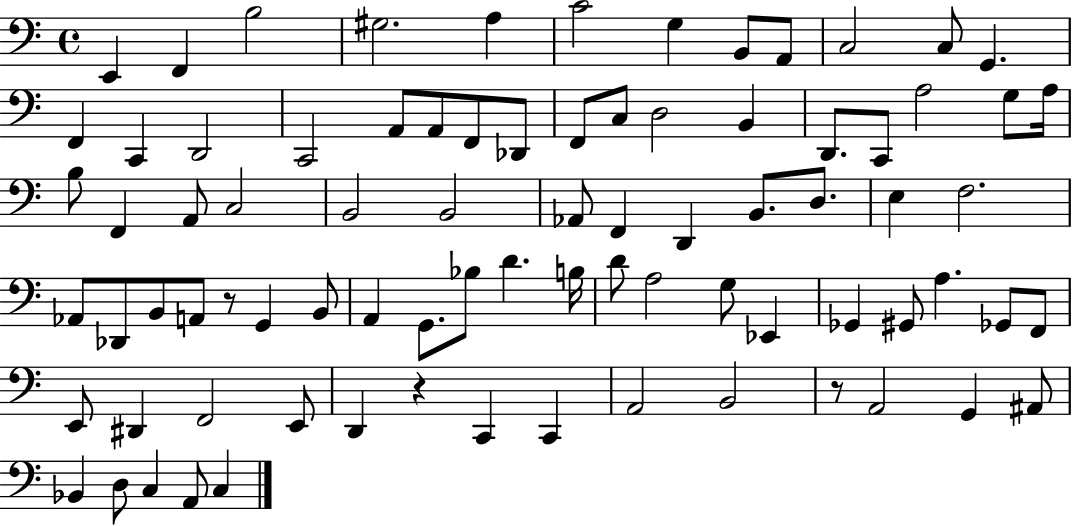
E2/q F2/q B3/h G#3/h. A3/q C4/h G3/q B2/e A2/e C3/h C3/e G2/q. F2/q C2/q D2/h C2/h A2/e A2/e F2/e Db2/e F2/e C3/e D3/h B2/q D2/e. C2/e A3/h G3/e A3/s B3/e F2/q A2/e C3/h B2/h B2/h Ab2/e F2/q D2/q B2/e. D3/e. E3/q F3/h. Ab2/e Db2/e B2/e A2/e R/e G2/q B2/e A2/q G2/e. Bb3/e D4/q. B3/s D4/e A3/h G3/e Eb2/q Gb2/q G#2/e A3/q. Gb2/e F2/e E2/e D#2/q F2/h E2/e D2/q R/q C2/q C2/q A2/h B2/h R/e A2/h G2/q A#2/e Bb2/q D3/e C3/q A2/e C3/q